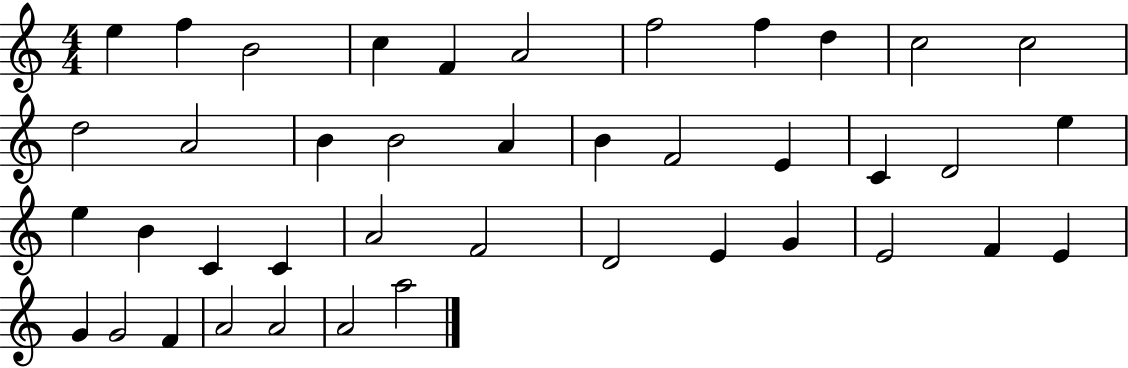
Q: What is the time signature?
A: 4/4